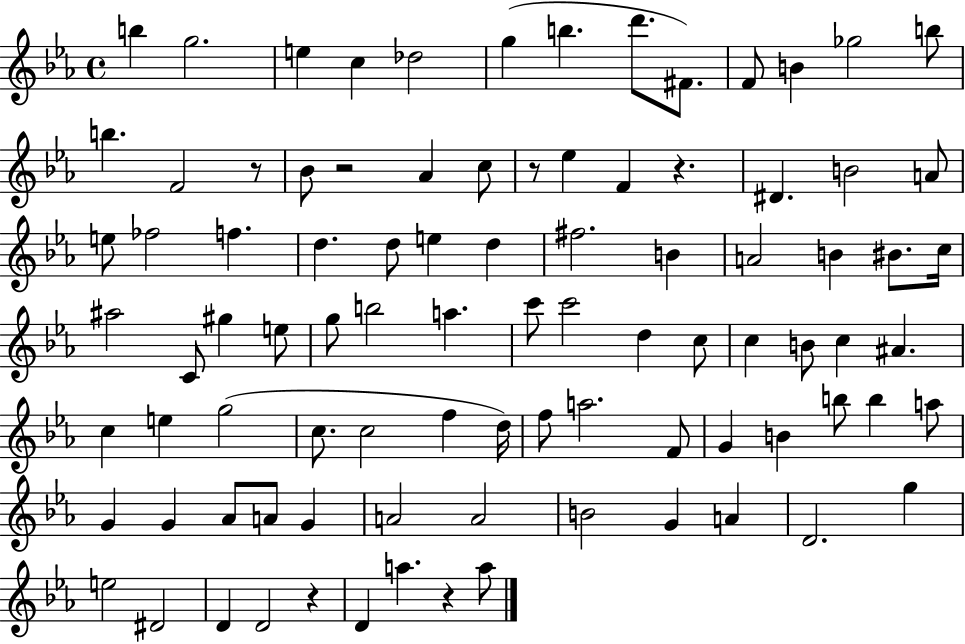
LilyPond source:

{
  \clef treble
  \time 4/4
  \defaultTimeSignature
  \key ees \major
  b''4 g''2. | e''4 c''4 des''2 | g''4( b''4. d'''8. fis'8.) | f'8 b'4 ges''2 b''8 | \break b''4. f'2 r8 | bes'8 r2 aes'4 c''8 | r8 ees''4 f'4 r4. | dis'4. b'2 a'8 | \break e''8 fes''2 f''4. | d''4. d''8 e''4 d''4 | fis''2. b'4 | a'2 b'4 bis'8. c''16 | \break ais''2 c'8 gis''4 e''8 | g''8 b''2 a''4. | c'''8 c'''2 d''4 c''8 | c''4 b'8 c''4 ais'4. | \break c''4 e''4 g''2( | c''8. c''2 f''4 d''16) | f''8 a''2. f'8 | g'4 b'4 b''8 b''4 a''8 | \break g'4 g'4 aes'8 a'8 g'4 | a'2 a'2 | b'2 g'4 a'4 | d'2. g''4 | \break e''2 dis'2 | d'4 d'2 r4 | d'4 a''4. r4 a''8 | \bar "|."
}